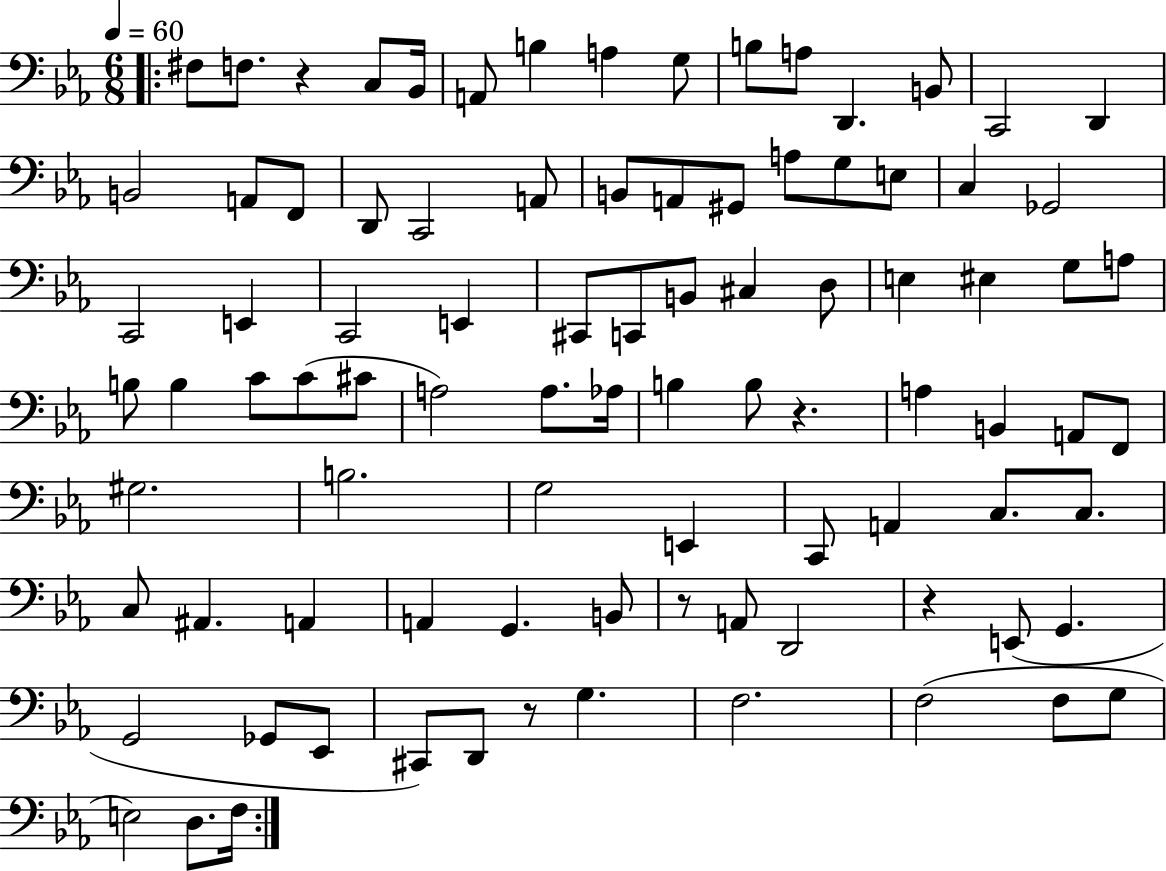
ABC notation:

X:1
T:
M:6/8
L:1/8
Q:1/4=60
K:Eb clef=bass
|: ^F, =F,3/2 z2 C, B,,/2 | =A,, =B,2 =A,2 G, | =B, =A, D,,3 =B,, | C,,4 D,,2 |
=B,,4 =A,, F,, | D,, C,,4 =A,, | =B,, =A,, ^G,, =A, =G, =E, | C,2 _G,,4 |
C,,4 =E,,2 | C,,4 =E,,2 | ^C,, =C,, =B,, ^C,2 D, | =E,2 ^E,2 G, =A, |
=B, =B,2 C (C ^C | =A,4) =A,3/2 _A,/2 | =B,2 =B, z3 | =A,2 =B,,2 =A,, F,, |
^G,6 | =B,6 | G,4 =E,,2 | C,, =A,,2 C,3/2 C,3/2 |
C, ^A,,3 =A,,2 | =A,,2 G,,3 =B,, | z =A,, D,,4 | z2 (=E,, G,,3 |
G,,4 _G,, E,, | ^C,,) D,, z G,3 | F,6 | (F,4 F, G, |
=E,4) D,3/2 F,/2 :|